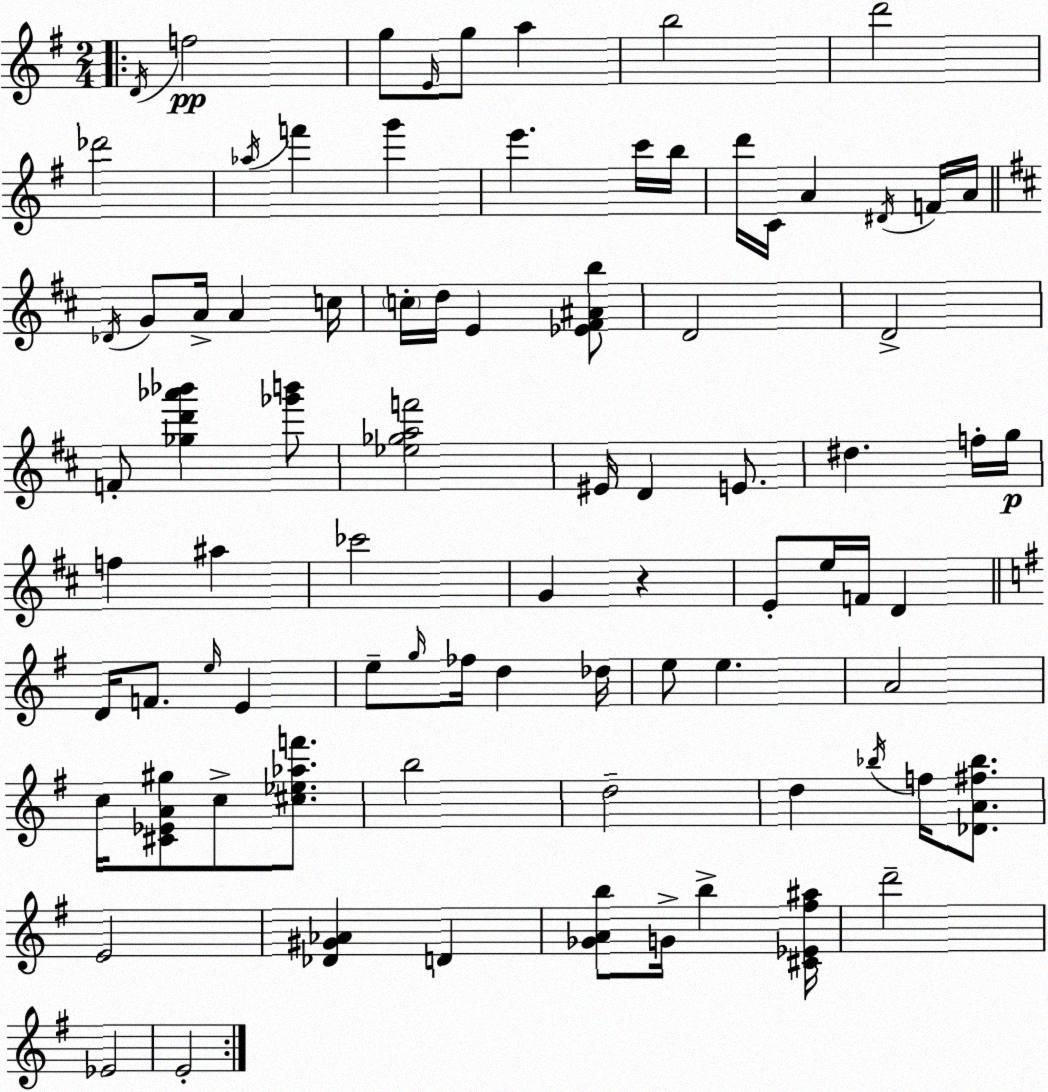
X:1
T:
M:2/4
L:1/8
K:G
|: {/D/2} !pp!=f4 | g {E/2} g a2 | b4 | d'4 |
_d'4 | {/_a/2} =f'2 g'2 | e'3 c'/2 b/2 | d'/2 C/2 A2 {/^D/2} =F/2 A/2 ||
K:D
{/_D/2} G !accent!A/2 A2 =c/2 | .=c/2 d/2 E2 [_EF^Ab] | D4 | !accent!D4 |
.=F [_gd'_a'_b']2 [_g'=b'] | [_e_ga=f']4 | ^E/2 D2 =E3/2 | ^d3 .=f/2 !p!g/2 |
=f2 ^a2 | _c'4 | G2 z2 | .E e/2 =F/2 D2 ||
K:G
D/2 =F3/2 {e/2} E2 | !tenuto!e {g/2} _f/2 d2 _d/2 | e e3 | A4 |
c/2 [^C_EA^g] !accent!=c [^c_e_a=f']3/2 | b4 | !tenuto!d4 | d2 {/_b/2} =f/2 [_DA^f_b]3/2 |
E4 | [_D^G_A]2 =D2 | [_GAb] !accent!=G/2 !accent!b2 [^C_Ef^a]/2 | !tenuto!d'4 |
_E4 | .E4 :|